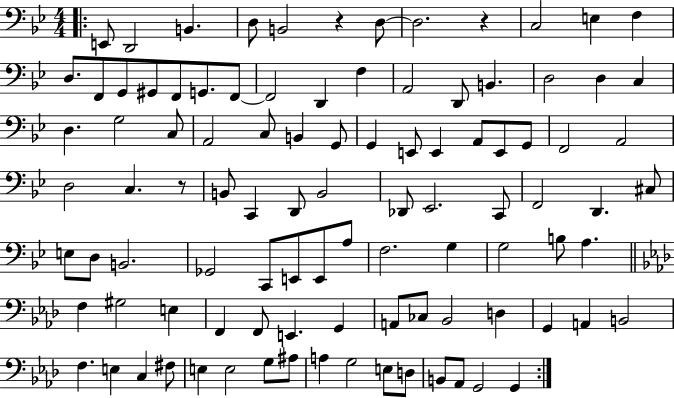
X:1
T:
M:4/4
L:1/8
K:Bb clef=bass
|: =E,, D,,4 =B,,3 | D, =B,,4 z2 D,- | D,6 z2 | C,4 =E,2 F,2 |
D,3/2 F,, G,, ^G,, F,, =G,,3/2 F,,- | F,,4 D,,2 F,2 | A,,4 D,, =B,,3 | D,4 D,2 C,2 |
D,3 G,4 C, | A,,4 C, =B,,2 G,, | G,,2 =E,, =E,,2 A,, =E,, G,, | F,,4 A,,4 |
D,4 C,3 z | =B,, C,,2 D,, =B,,4 | _D,, E,,6 C,, | F,,4 D,,3 ^C, |
=E, D, =B,,6 | _G,,4 C,, =E,, =E,, A, | F,6 G,2 | G,4 =B, A,3 ||
K:Ab clef=bass
F,2 ^G,4 =E,2 | F,,2 F,, =E,,3 G,,2 | =A,, _C, B,,4 =D,2 | G,,2 =A,,2 =B,,4 |
F,3 =E,2 C,2 ^F, | =E,2 =E,4 G, ^A, | =A,2 G,4 =E, =D, | =B,, A,, G,,4 G,,2 :|